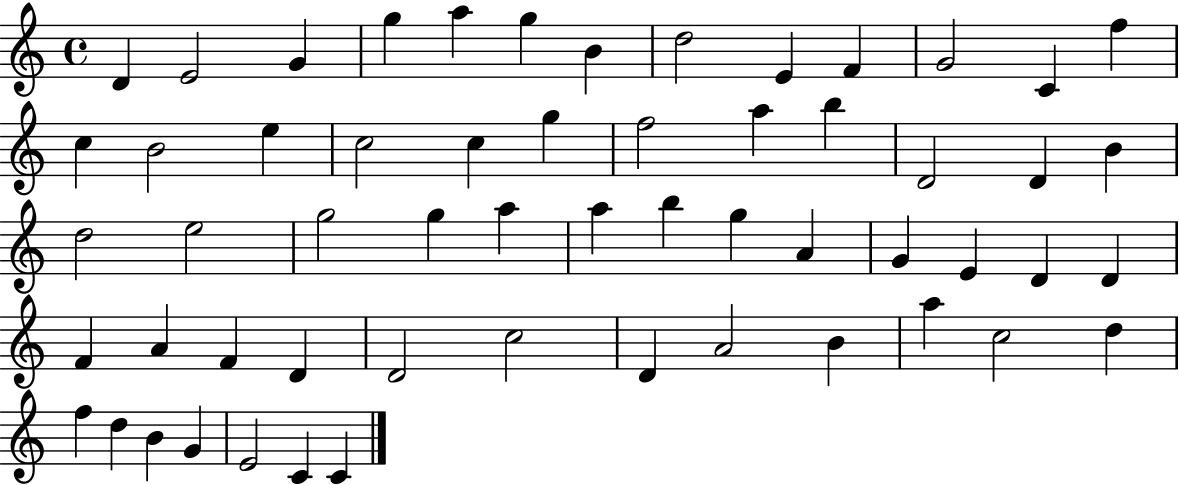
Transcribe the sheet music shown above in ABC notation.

X:1
T:
M:C
L:1/8
K:C
D2 E4 G2 | g2 a2 g2 B2 | d4 E2 F2 | G4 C2 f2 |
c2 B4 e2 | c4 c2 g2 | f4 a2 b2 | D4 D2 B2 |
d4 e4 | g4 g2 a2 | a2 b2 g2 A2 | G2 E2 D2 D2 |
F2 A2 F2 D2 | D4 c4 | D2 A4 B2 | a2 c4 d2 |
f2 d2 B2 G2 | E4 C2 C2 |]